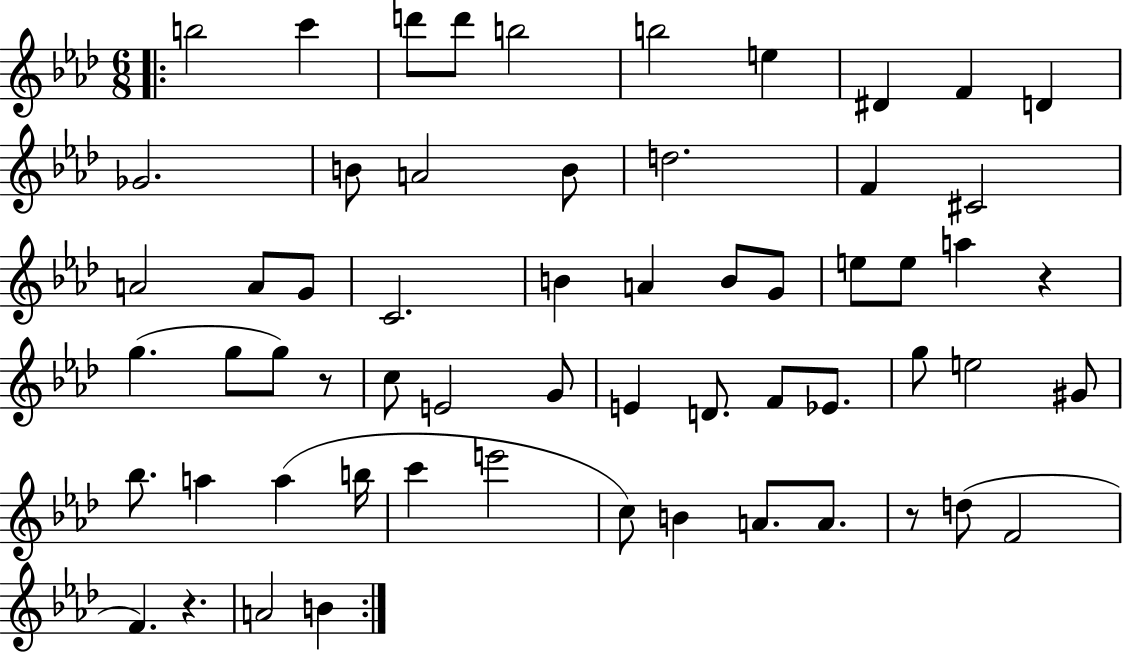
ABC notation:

X:1
T:
M:6/8
L:1/8
K:Ab
|: =b4 c'2 | =d' =d' =b4 | =b4 =e2 | ^D2 F2 =D2 |
_G6 | =B =A4 =B | =d6 | F2 ^C4 |
=A4 =A G | C6 | =B2 =A2 =B G | =e =e =a2 z2 |
(g3 g g) z | c =E4 G | =E2 =D3/2 F _E3/2 | g =e4 ^G |
b3/2 =a2 (=a2 =b/2 | c'2 =e'4 | c) =B2 =A3/2 =A3/2 | z (=d F4 |
F3) z3 | =A4 =B2 :|